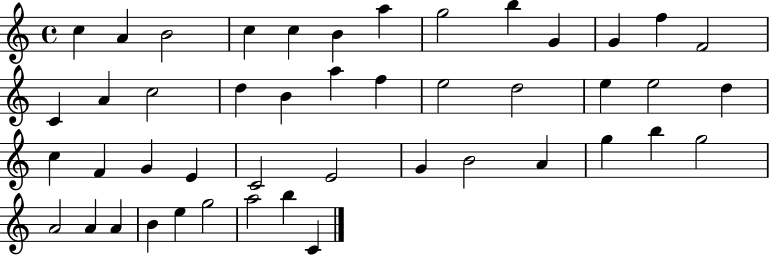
C5/q A4/q B4/h C5/q C5/q B4/q A5/q G5/h B5/q G4/q G4/q F5/q F4/h C4/q A4/q C5/h D5/q B4/q A5/q F5/q E5/h D5/h E5/q E5/h D5/q C5/q F4/q G4/q E4/q C4/h E4/h G4/q B4/h A4/q G5/q B5/q G5/h A4/h A4/q A4/q B4/q E5/q G5/h A5/h B5/q C4/q